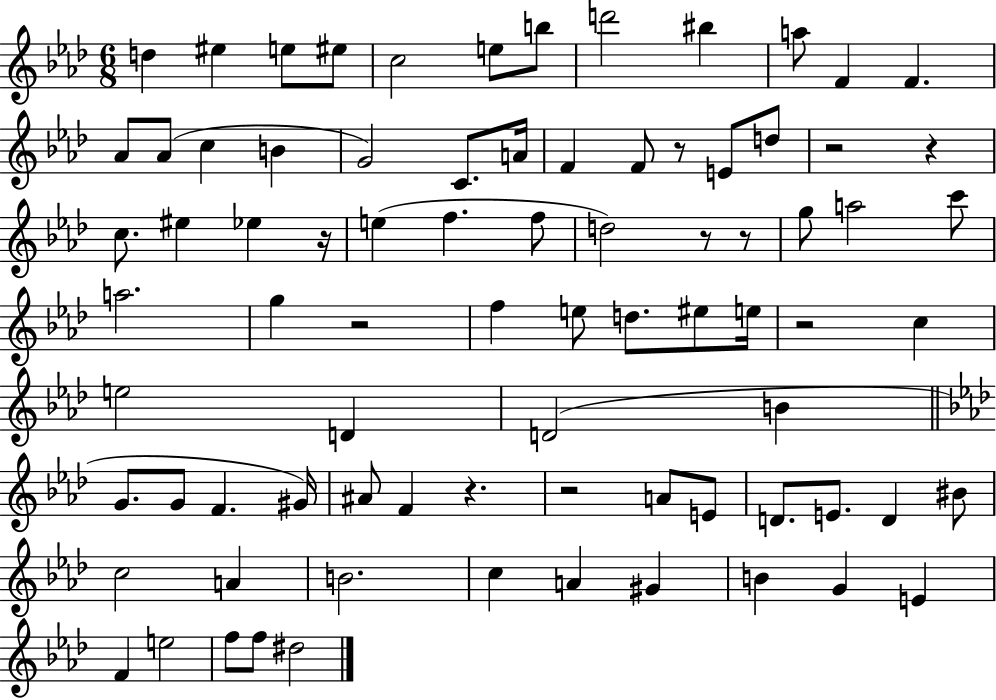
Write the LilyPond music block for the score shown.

{
  \clef treble
  \numericTimeSignature
  \time 6/8
  \key aes \major
  d''4 eis''4 e''8 eis''8 | c''2 e''8 b''8 | d'''2 bis''4 | a''8 f'4 f'4. | \break aes'8 aes'8( c''4 b'4 | g'2) c'8. a'16 | f'4 f'8 r8 e'8 d''8 | r2 r4 | \break c''8. eis''4 ees''4 r16 | e''4( f''4. f''8 | d''2) r8 r8 | g''8 a''2 c'''8 | \break a''2. | g''4 r2 | f''4 e''8 d''8. eis''8 e''16 | r2 c''4 | \break e''2 d'4 | d'2( b'4 | \bar "||" \break \key f \minor g'8. g'8 f'4. gis'16) | ais'8 f'4 r4. | r2 a'8 e'8 | d'8. e'8. d'4 bis'8 | \break c''2 a'4 | b'2. | c''4 a'4 gis'4 | b'4 g'4 e'4 | \break f'4 e''2 | f''8 f''8 dis''2 | \bar "|."
}